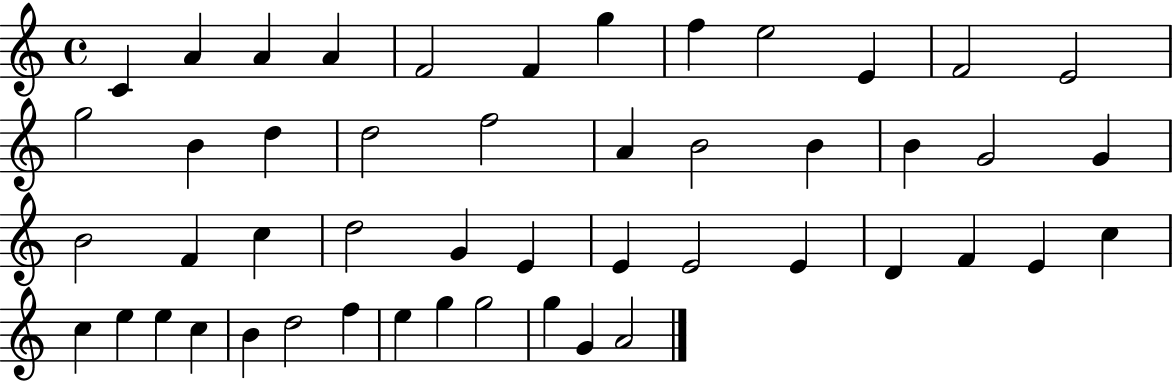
X:1
T:
M:C
L:1/8
K:C
C2 A2 A2 A2 | F4 F2 g2 | f2 e4 E2 | F4 E4 |
g4 B2 d2 | d4 f4 | A2 B4 B2 | B2 G4 G2 |
B4 F2 c2 | d4 G2 E2 | E2 E4 E2 | D2 F2 E2 c2 |
c2 e2 e2 c2 | B2 d4 f2 | e2 g2 g4 | g2 G2 A4 |]